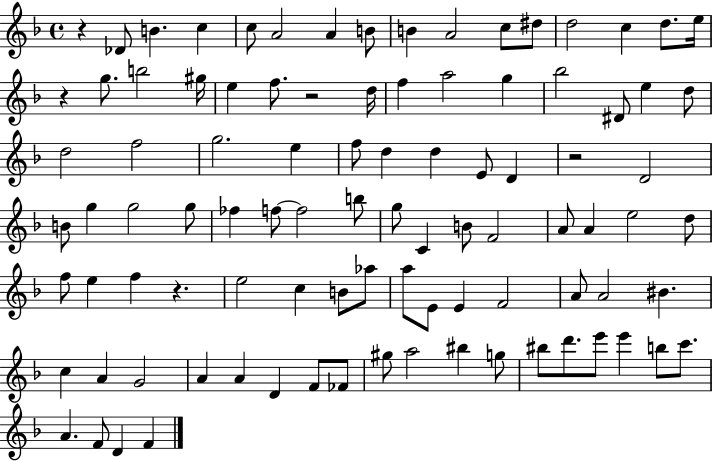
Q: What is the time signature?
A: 4/4